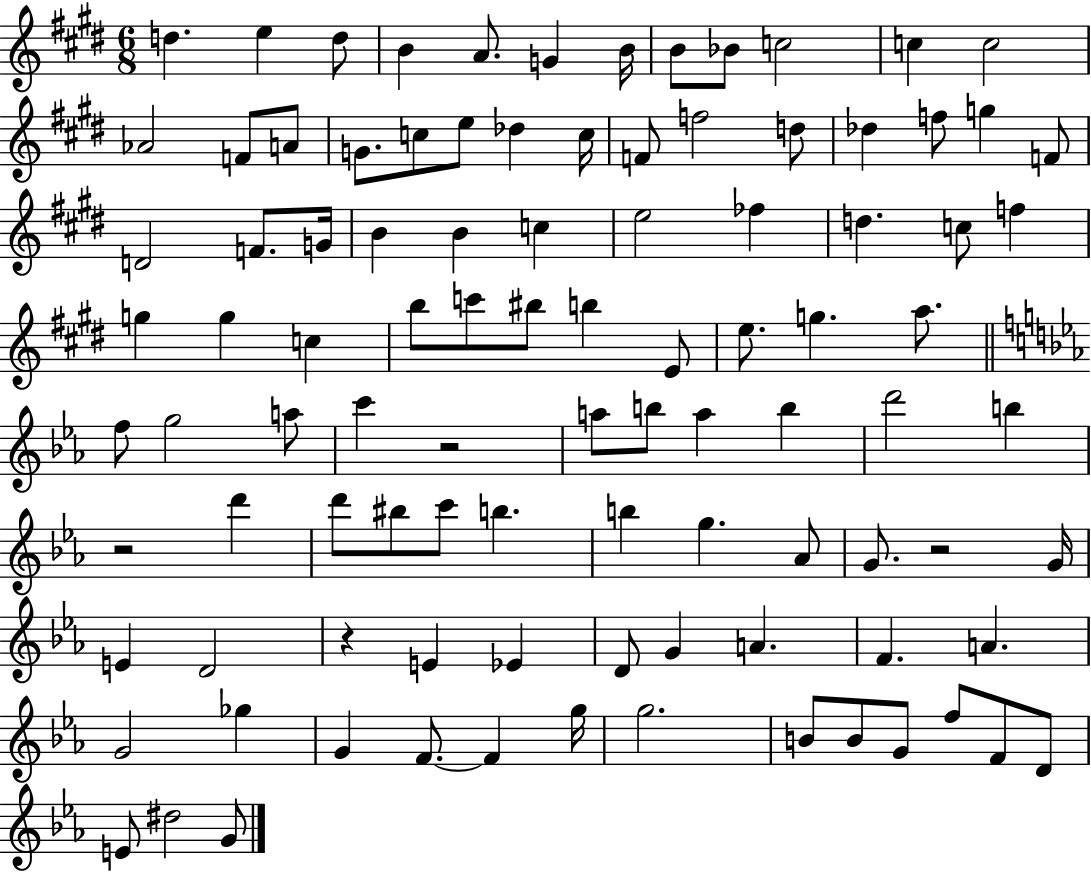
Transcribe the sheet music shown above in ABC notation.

X:1
T:
M:6/8
L:1/8
K:E
=d3 e2 =d | B2 A3/2 =G2 B/2 | B _B =c4 | =c2 =c4 |
_A4 =F =A | =G3/2 =c e _d2 =c/2 | =F =f4 =d | _d2 =f =g2 =F |
=D4 =F3/2 =G/2 | B2 B2 =c2 | e4 _f2 | =d3 =c =f2 |
=g2 =g2 =c2 | b =c' ^b =b2 E | e3/2 =g3 a3/2 ||
K:Cm
f g4 =a | c'2 z4 | =a =b =a2 =b2 | d'4 =b2 |
z4 d'2 | d' ^b c' =b3 | =b2 g3 A | G3/2 z4 G/2 |
=E2 D4 | z2 =E2 _E2 | D G2 =A3 | F3 =A3 |
G4 _g2 | G2 F3/2- F2 g/2 | g6 | =B =B G f F D |
=E ^d4 G |]